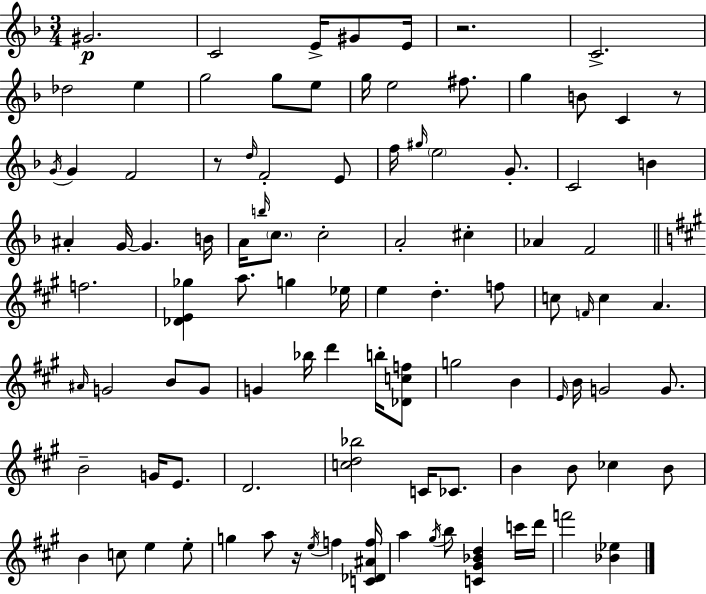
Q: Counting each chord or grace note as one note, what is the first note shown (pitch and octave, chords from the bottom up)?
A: G#4